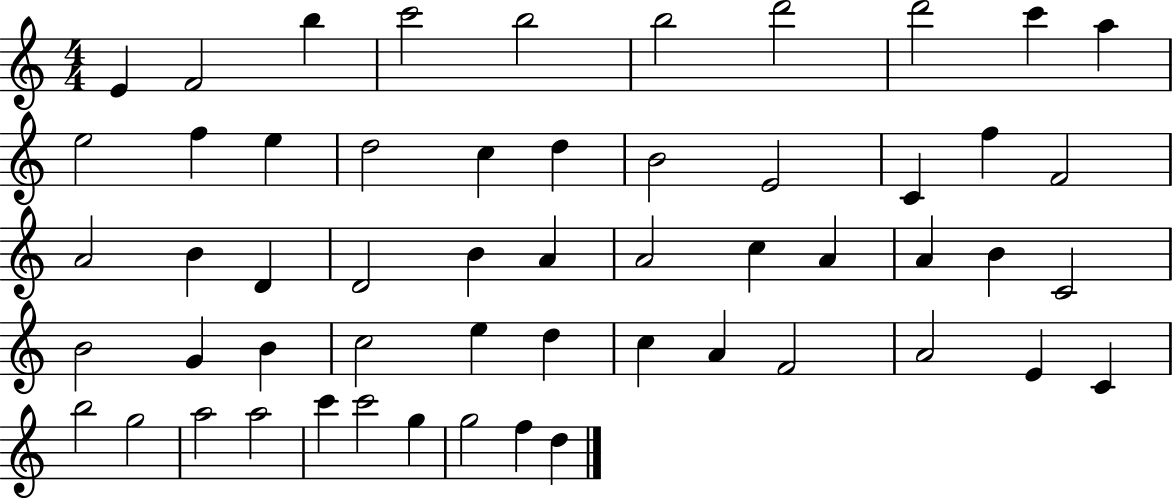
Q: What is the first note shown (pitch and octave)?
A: E4